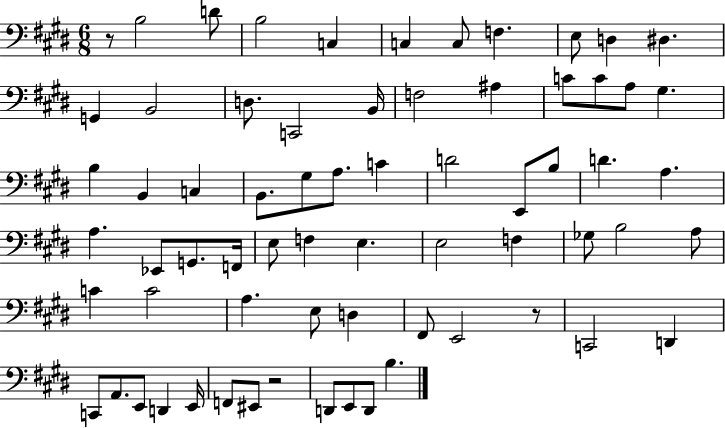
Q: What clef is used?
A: bass